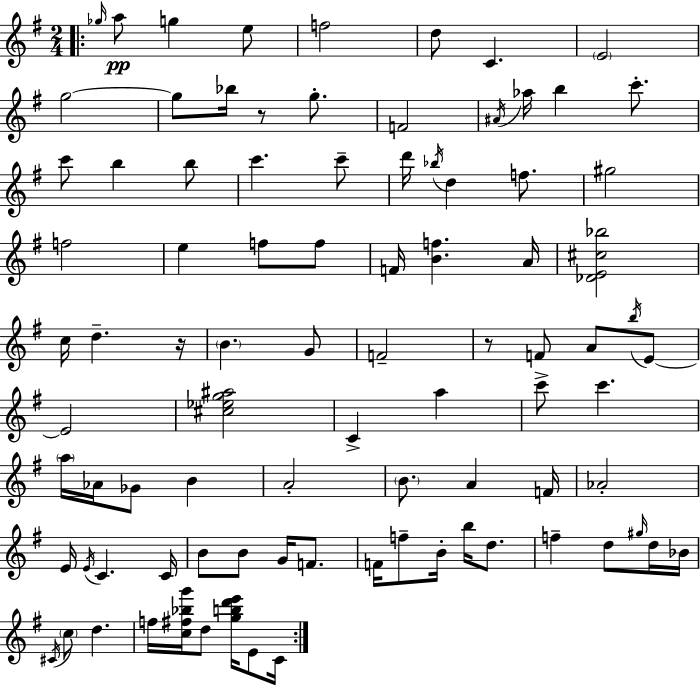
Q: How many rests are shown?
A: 3